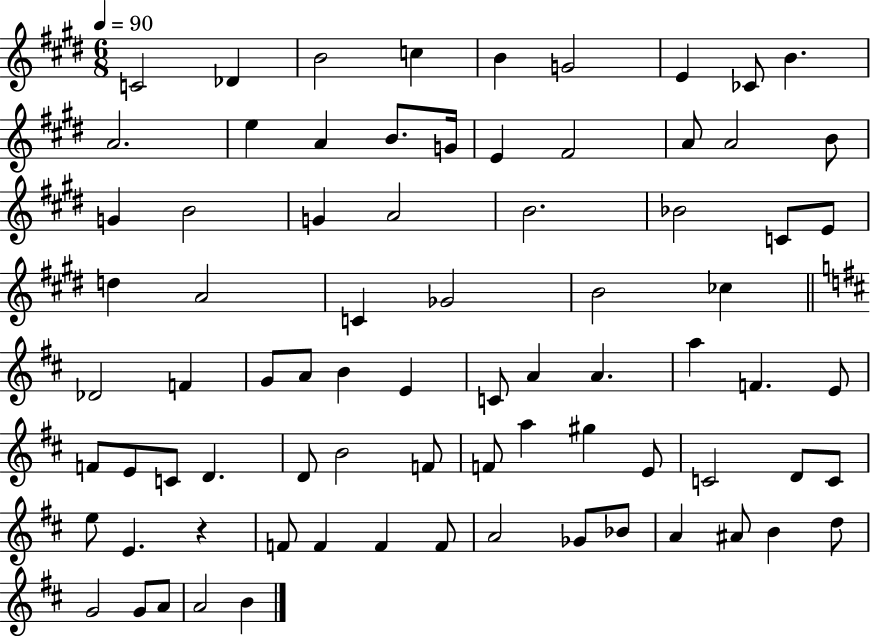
X:1
T:
M:6/8
L:1/8
Q:1/4=90
K:E
=C4 _D2 | B4 =c2 | B2 =G4 | E2 _C B3 |
A6 | e2 A2 B3/2 =G/2 | E2 F4 | A A4 B |
=G2 B4 | =G2 A4 | B6 | _B4 =C E |
=d2 A4 | =C2 _G4 | B4 _c2 ||
K:Bm
_D4 =F2 | G A B2 E2 | =C A2 A3 | a2 =F3 E |
=F E =C D3 | D B4 =F | =F a2 ^g2 E | =C4 D =C |
e E3 z2 | =F =F2 =F2 =F | A4 _G _B | A2 ^A B2 d |
G4 G A | A4 B2 |]